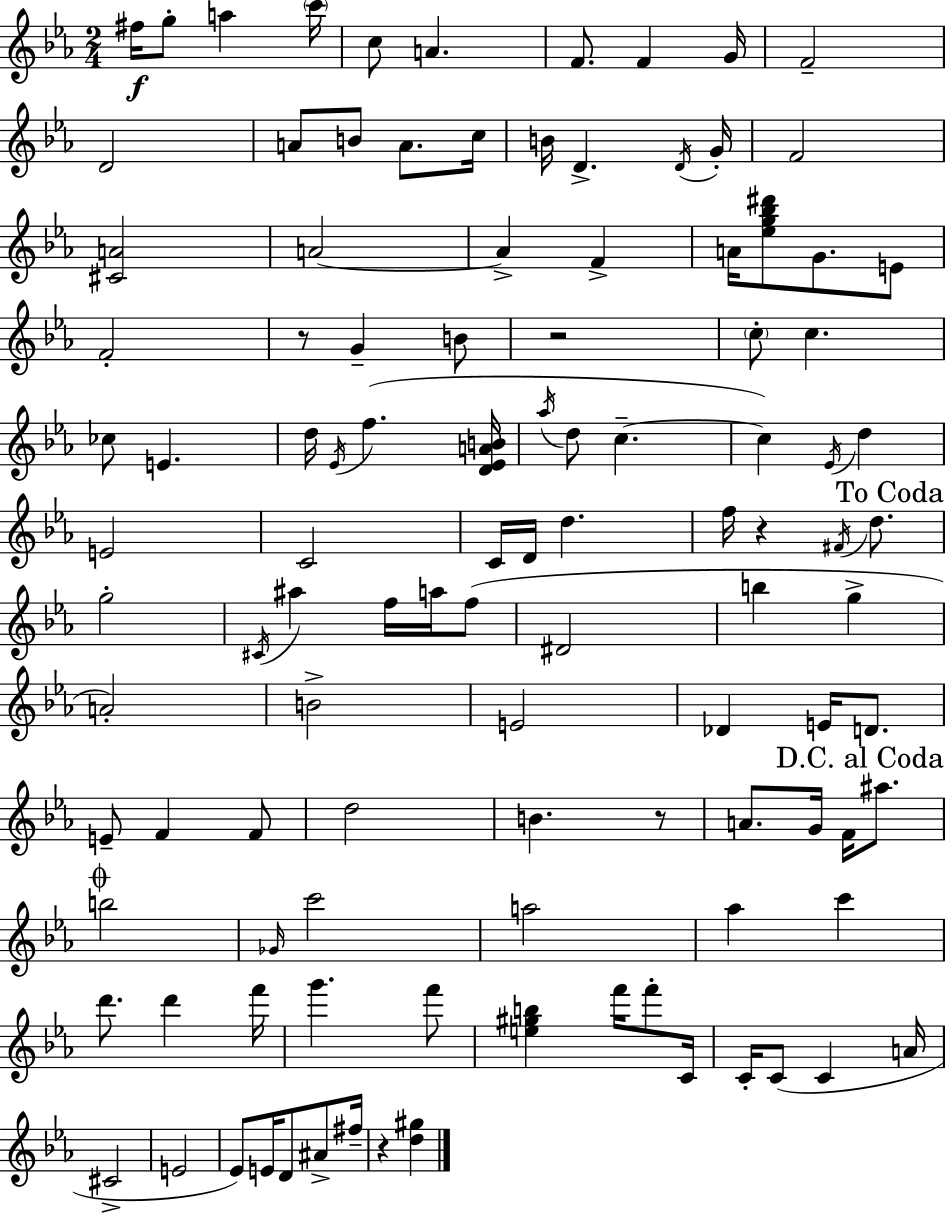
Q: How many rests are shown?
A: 5